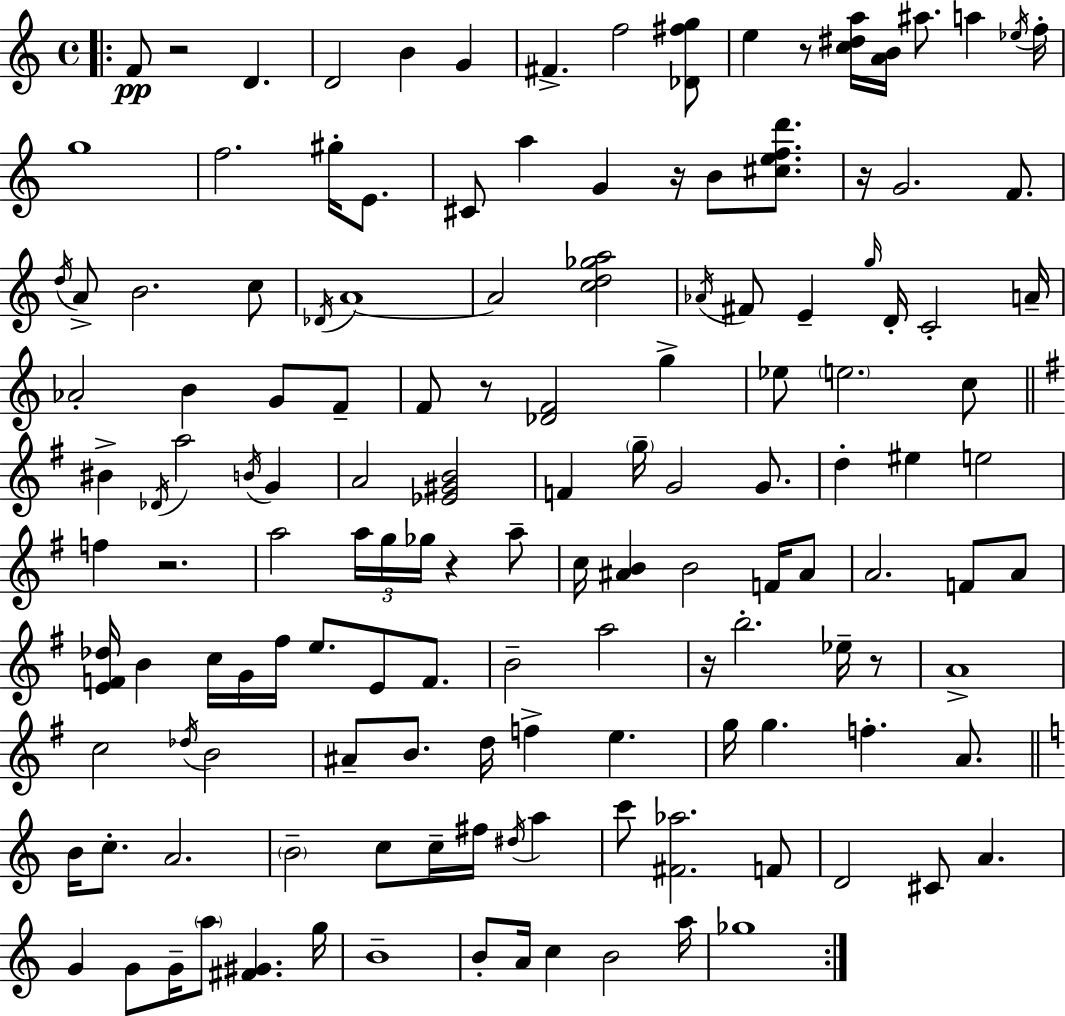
{
  \clef treble
  \time 4/4
  \defaultTimeSignature
  \key c \major
  \repeat volta 2 { \bar ".|:" f'8\pp r2 d'4. | d'2 b'4 g'4 | fis'4.-> f''2 <des' fis'' g''>8 | e''4 r8 <c'' dis'' a''>16 <a' b'>16 ais''8. a''4 \acciaccatura { ees''16 } f''16-. | \break g''1 | f''2. gis''16-. e'8. | cis'8 a''4 g'4 r16 b'8 <cis'' e'' f'' d'''>8. | r16 g'2. f'8. | \break \acciaccatura { d''16 } a'8-> b'2. c''8 | \acciaccatura { des'16 } a'1~ | a'2 <c'' d'' ges'' a''>2 | \acciaccatura { aes'16 } fis'8 e'4-- \grace { g''16 } d'16-. c'2-. a'16-- | \break aes'2-. b'4 g'8 f'8-- | f'8 r8 <des' f'>2 g''4-> | ees''8 \parenthesize e''2. c''8 | \bar "||" \break \key g \major bis'4-> \acciaccatura { des'16 } a''2 \acciaccatura { b'16 } g'4 | a'2 <ees' gis' b'>2 | f'4 \parenthesize g''16-- g'2 g'8. | d''4-. eis''4 e''2 | \break f''4 r2. | a''2 \tuplet 3/2 { a''16 g''16 ges''16 } r4 a''8-- | c''16 <ais' b'>4 b'2 f'16 ais'8 | a'2. f'8 a'8 | \break <e' f' des''>16 b'4 c''16 g'16 fis''16 e''8. e'8 f'8. | b'2-- a''2 | r16 b''2.-. ees''16-- r8 | a'1-> | \break c''2 \acciaccatura { des''16 } b'2 | ais'8-- b'8. d''16 f''4-> e''4. | g''16 g''4. f''4.-. a'8. | \bar "||" \break \key a \minor b'16 c''8.-. a'2. | \parenthesize b'2-- c''8 c''16-- fis''16 \acciaccatura { dis''16 } a''4 | c'''8 <fis' aes''>2. f'8 | d'2 cis'8 a'4. | \break g'4 g'8 g'16-- \parenthesize a''8 <fis' gis'>4. g''16 | b'1-- | b'8-. a'16 c''4 b'2 a''16 | ges''1 | \break }
}